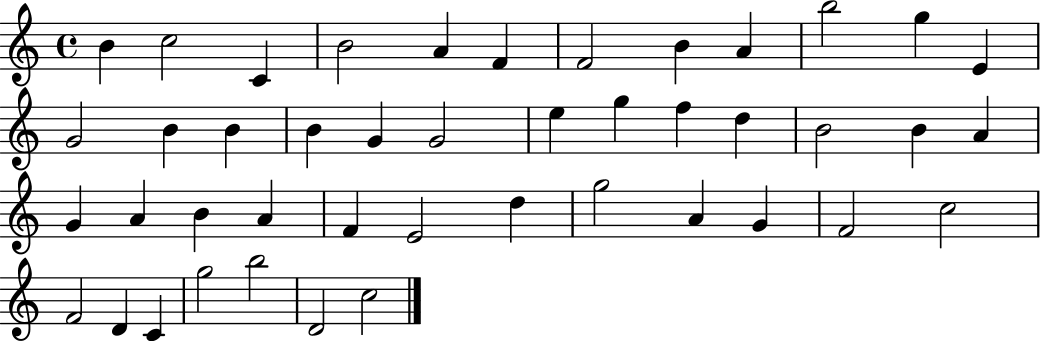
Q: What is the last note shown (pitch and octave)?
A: C5